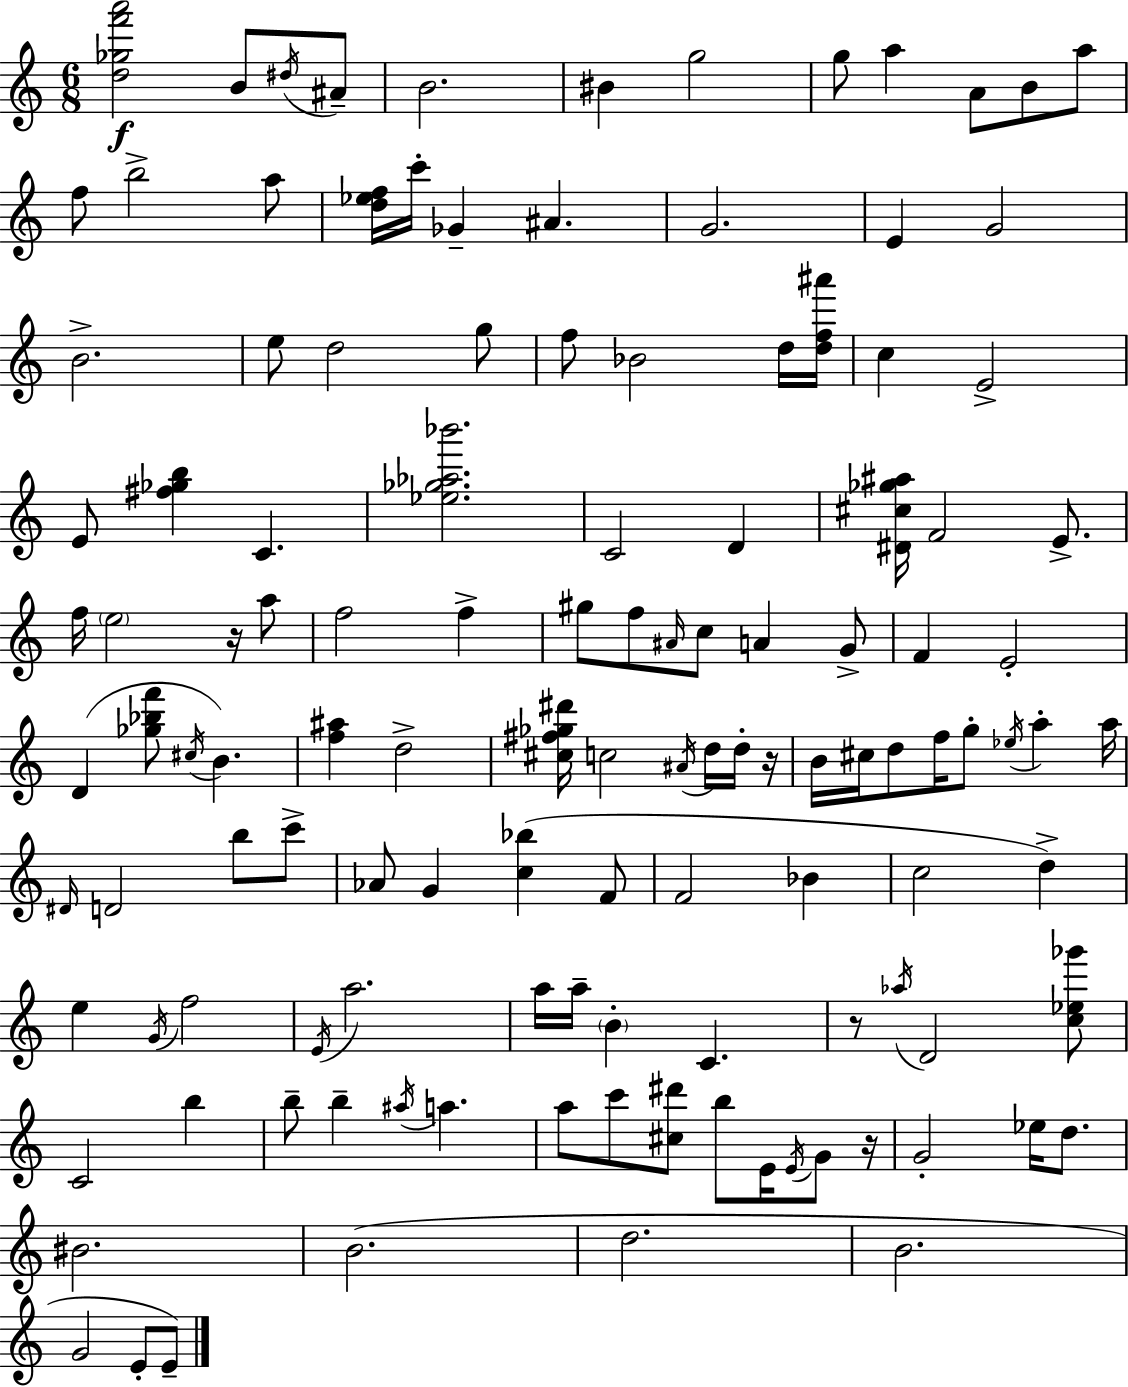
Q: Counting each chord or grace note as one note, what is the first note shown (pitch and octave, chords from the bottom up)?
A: [D5,Gb5,F6,A6]